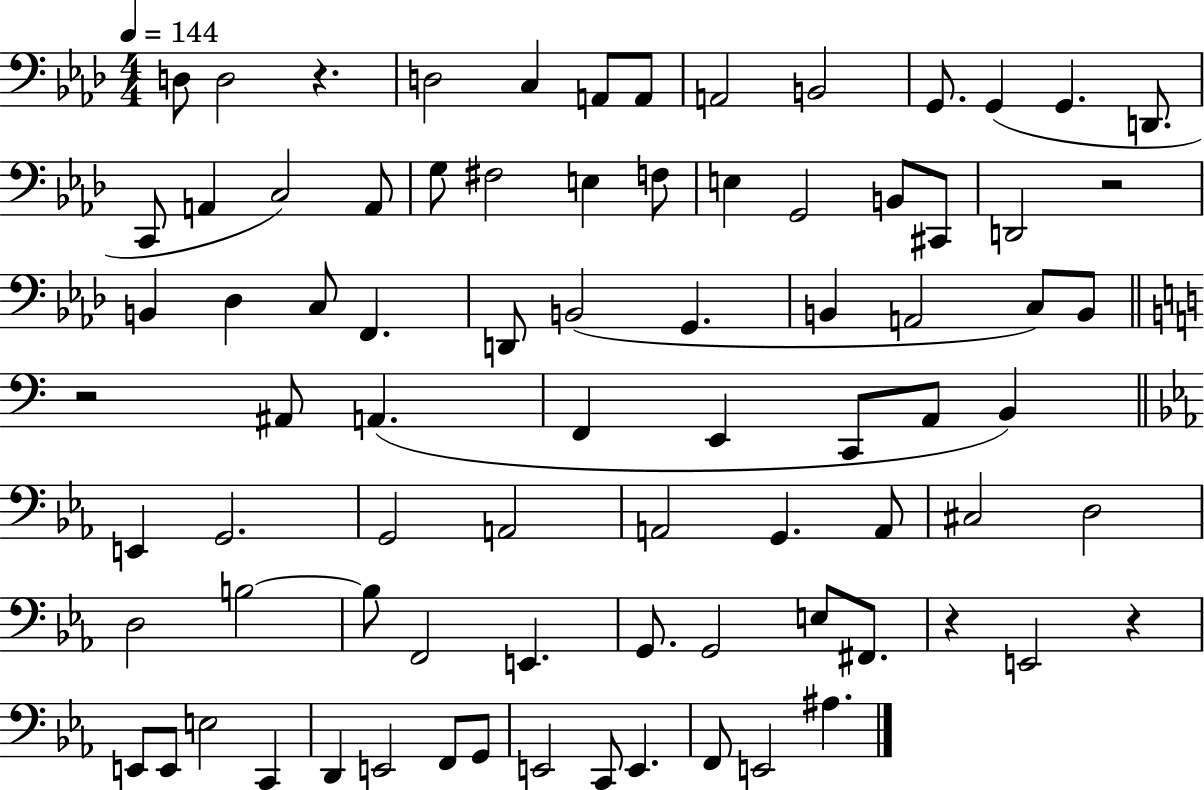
{
  \clef bass
  \numericTimeSignature
  \time 4/4
  \key aes \major
  \tempo 4 = 144
  d8 d2 r4. | d2 c4 a,8 a,8 | a,2 b,2 | g,8. g,4( g,4. d,8. | \break c,8 a,4 c2) a,8 | g8 fis2 e4 f8 | e4 g,2 b,8 cis,8 | d,2 r2 | \break b,4 des4 c8 f,4. | d,8 b,2( g,4. | b,4 a,2 c8) b,8 | \bar "||" \break \key a \minor r2 ais,8 a,4.( | f,4 e,4 c,8 a,8 b,4) | \bar "||" \break \key ees \major e,4 g,2. | g,2 a,2 | a,2 g,4. a,8 | cis2 d2 | \break d2 b2~ | b8 f,2 e,4. | g,8. g,2 e8 fis,8. | r4 e,2 r4 | \break e,8 e,8 e2 c,4 | d,4 e,2 f,8 g,8 | e,2 c,8 e,4. | f,8 e,2 ais4. | \break \bar "|."
}